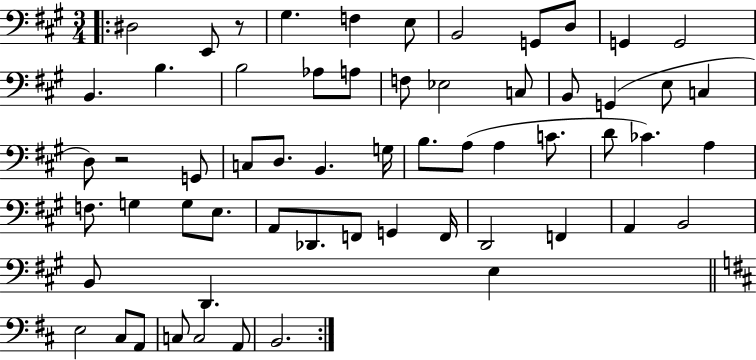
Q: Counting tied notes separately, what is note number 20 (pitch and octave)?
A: G2